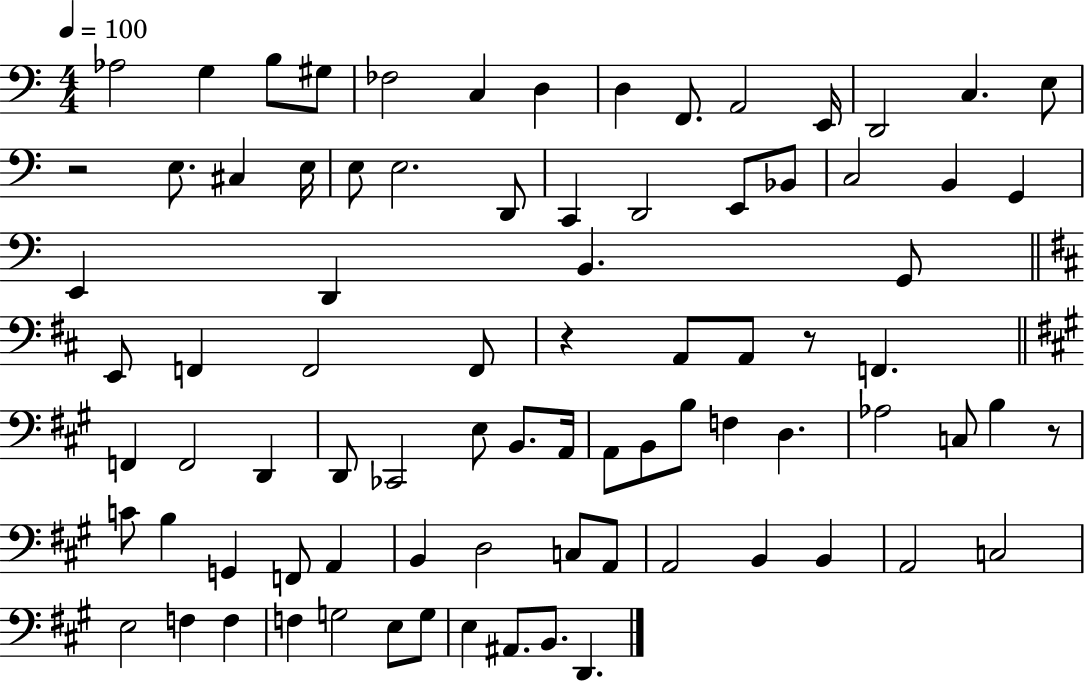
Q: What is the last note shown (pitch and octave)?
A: D2